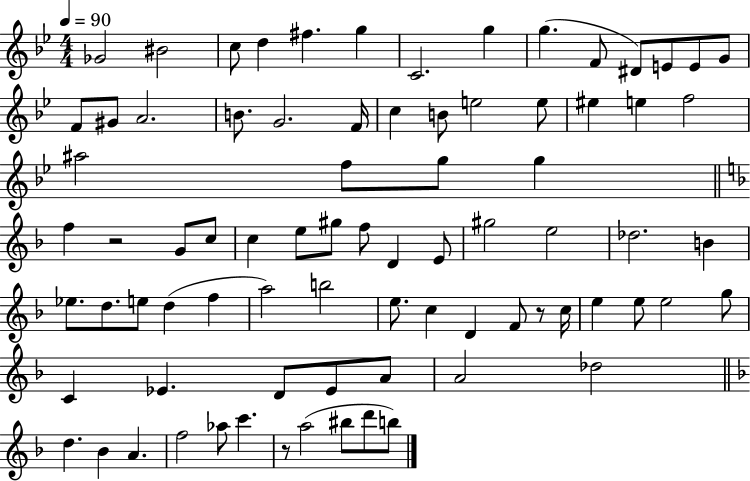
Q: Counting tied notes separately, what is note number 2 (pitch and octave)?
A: B#4